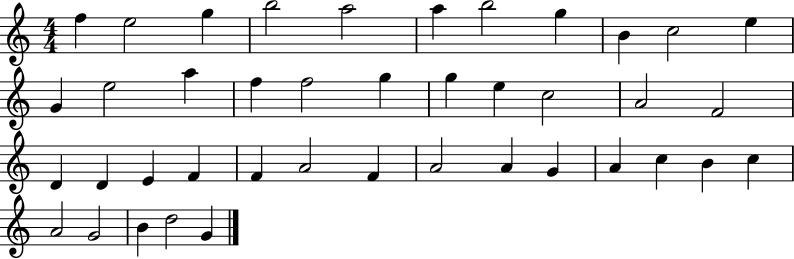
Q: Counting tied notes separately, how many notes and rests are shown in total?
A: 41